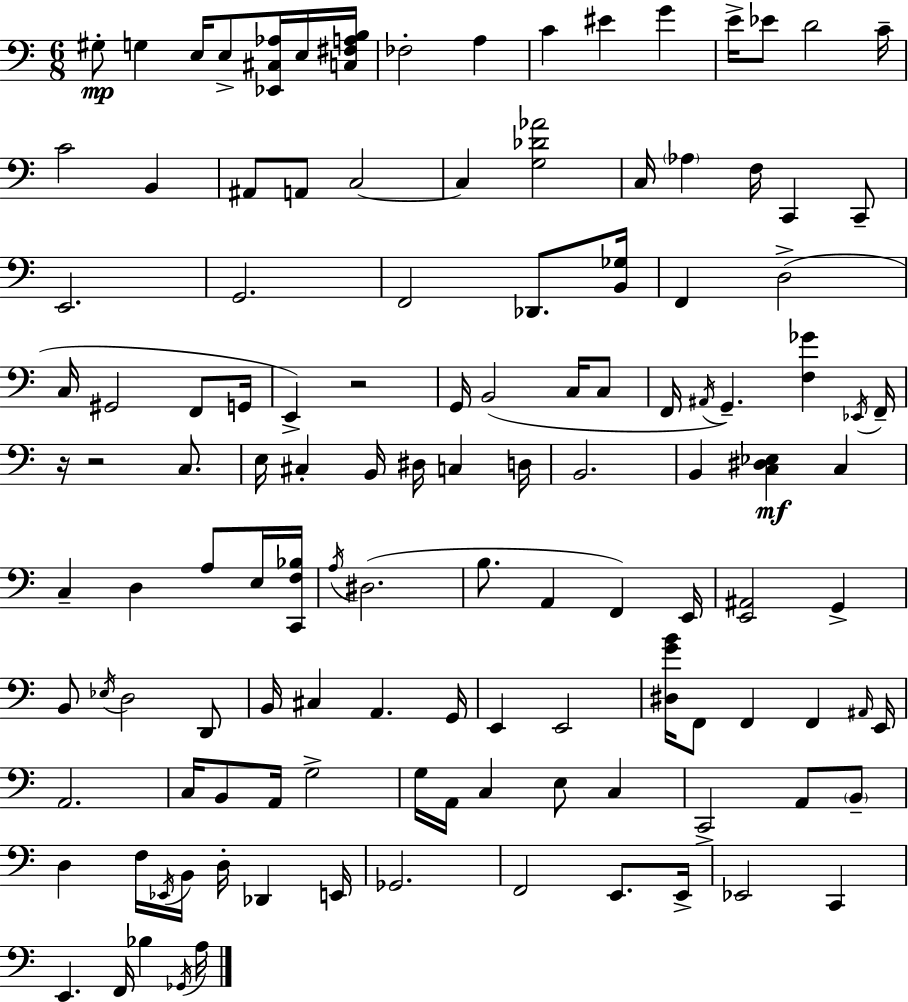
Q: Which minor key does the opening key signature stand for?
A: A minor